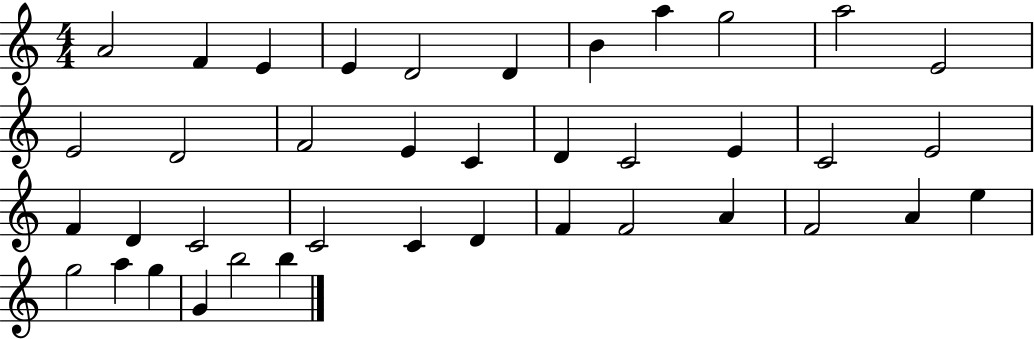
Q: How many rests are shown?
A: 0